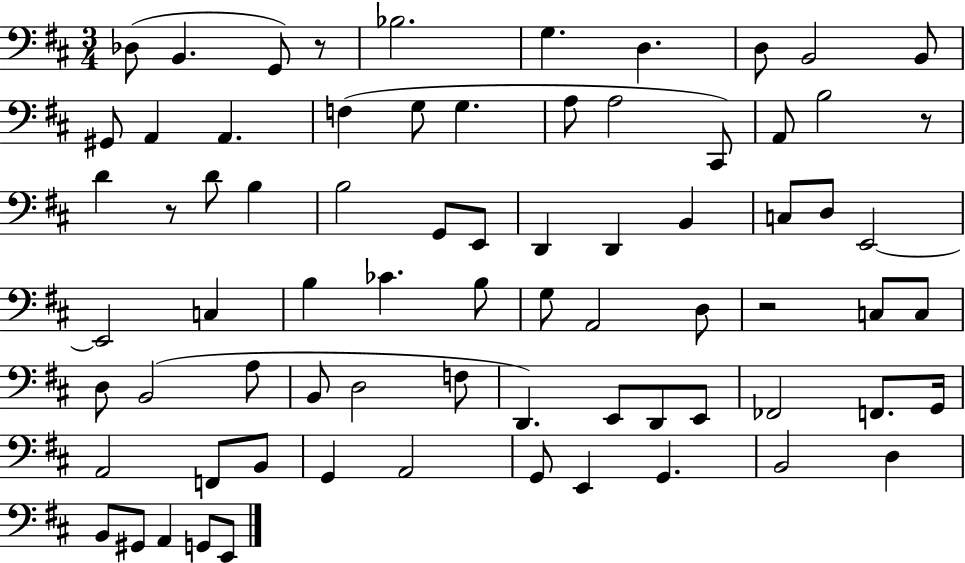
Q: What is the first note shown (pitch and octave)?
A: Db3